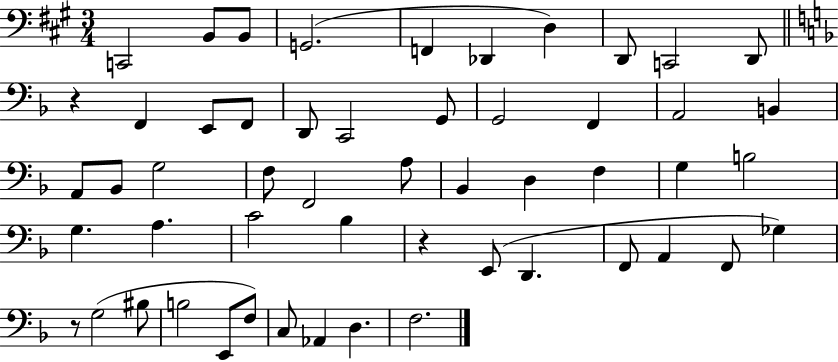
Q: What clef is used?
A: bass